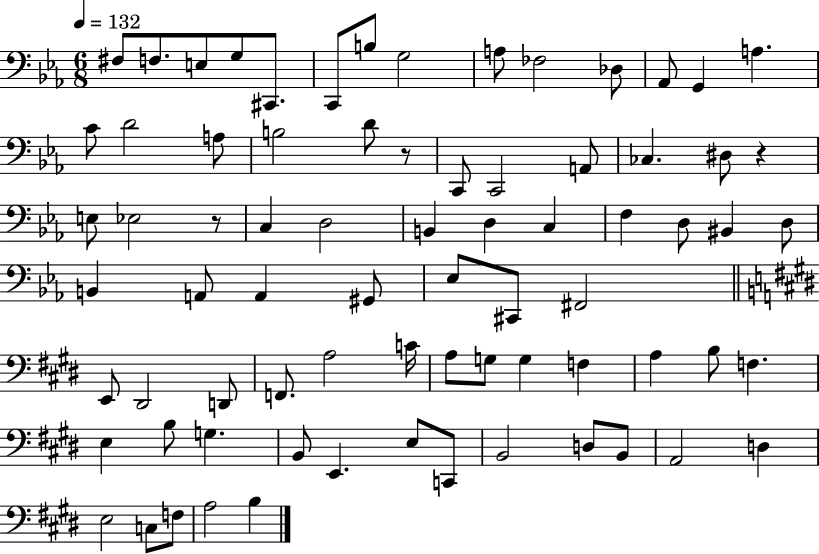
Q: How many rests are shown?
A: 3